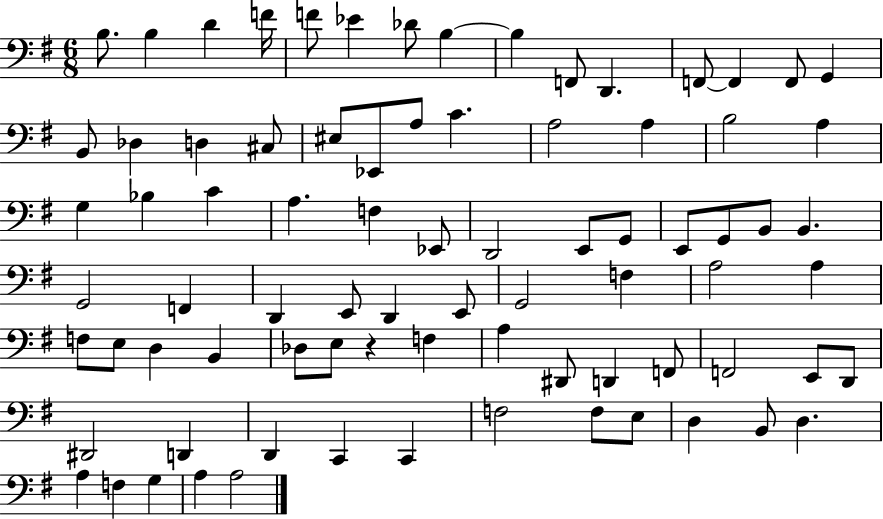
B3/e. B3/q D4/q F4/s F4/e Eb4/q Db4/e B3/q B3/q F2/e D2/q. F2/e F2/q F2/e G2/q B2/e Db3/q D3/q C#3/e E#3/e Eb2/e A3/e C4/q. A3/h A3/q B3/h A3/q G3/q Bb3/q C4/q A3/q. F3/q Eb2/e D2/h E2/e G2/e E2/e G2/e B2/e B2/q. G2/h F2/q D2/q E2/e D2/q E2/e G2/h F3/q A3/h A3/q F3/e E3/e D3/q B2/q Db3/e E3/e R/q F3/q A3/q D#2/e D2/q F2/e F2/h E2/e D2/e D#2/h D2/q D2/q C2/q C2/q F3/h F3/e E3/e D3/q B2/e D3/q. A3/q F3/q G3/q A3/q A3/h